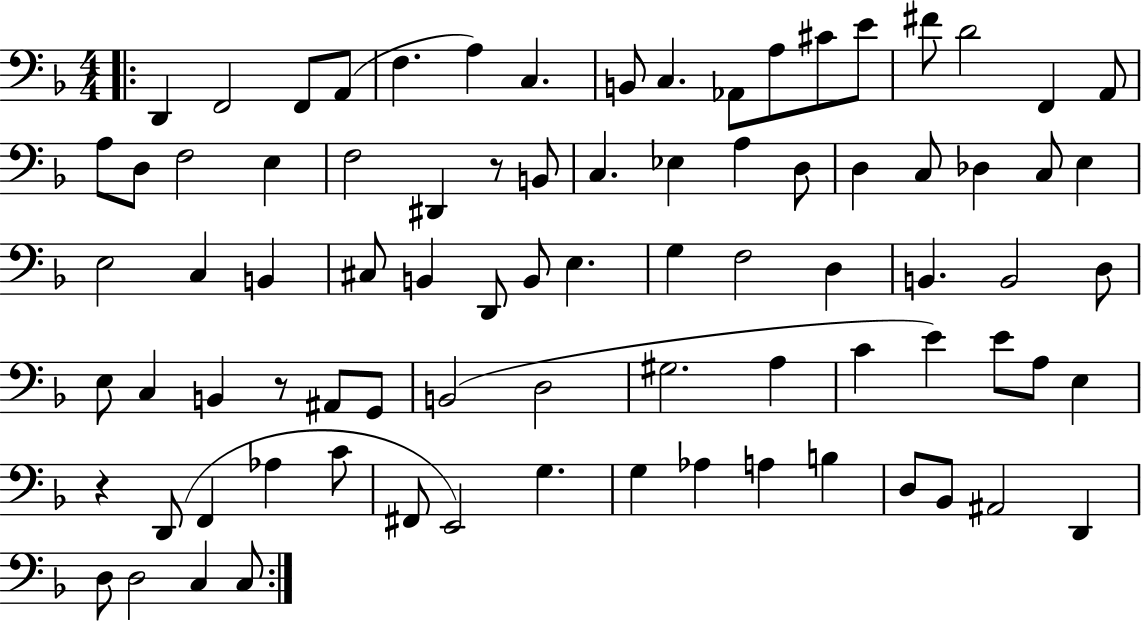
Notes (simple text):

D2/q F2/h F2/e A2/e F3/q. A3/q C3/q. B2/e C3/q. Ab2/e A3/e C#4/e E4/e F#4/e D4/h F2/q A2/e A3/e D3/e F3/h E3/q F3/h D#2/q R/e B2/e C3/q. Eb3/q A3/q D3/e D3/q C3/e Db3/q C3/e E3/q E3/h C3/q B2/q C#3/e B2/q D2/e B2/e E3/q. G3/q F3/h D3/q B2/q. B2/h D3/e E3/e C3/q B2/q R/e A#2/e G2/e B2/h D3/h G#3/h. A3/q C4/q E4/q E4/e A3/e E3/q R/q D2/e F2/q Ab3/q C4/e F#2/e E2/h G3/q. G3/q Ab3/q A3/q B3/q D3/e Bb2/e A#2/h D2/q D3/e D3/h C3/q C3/e